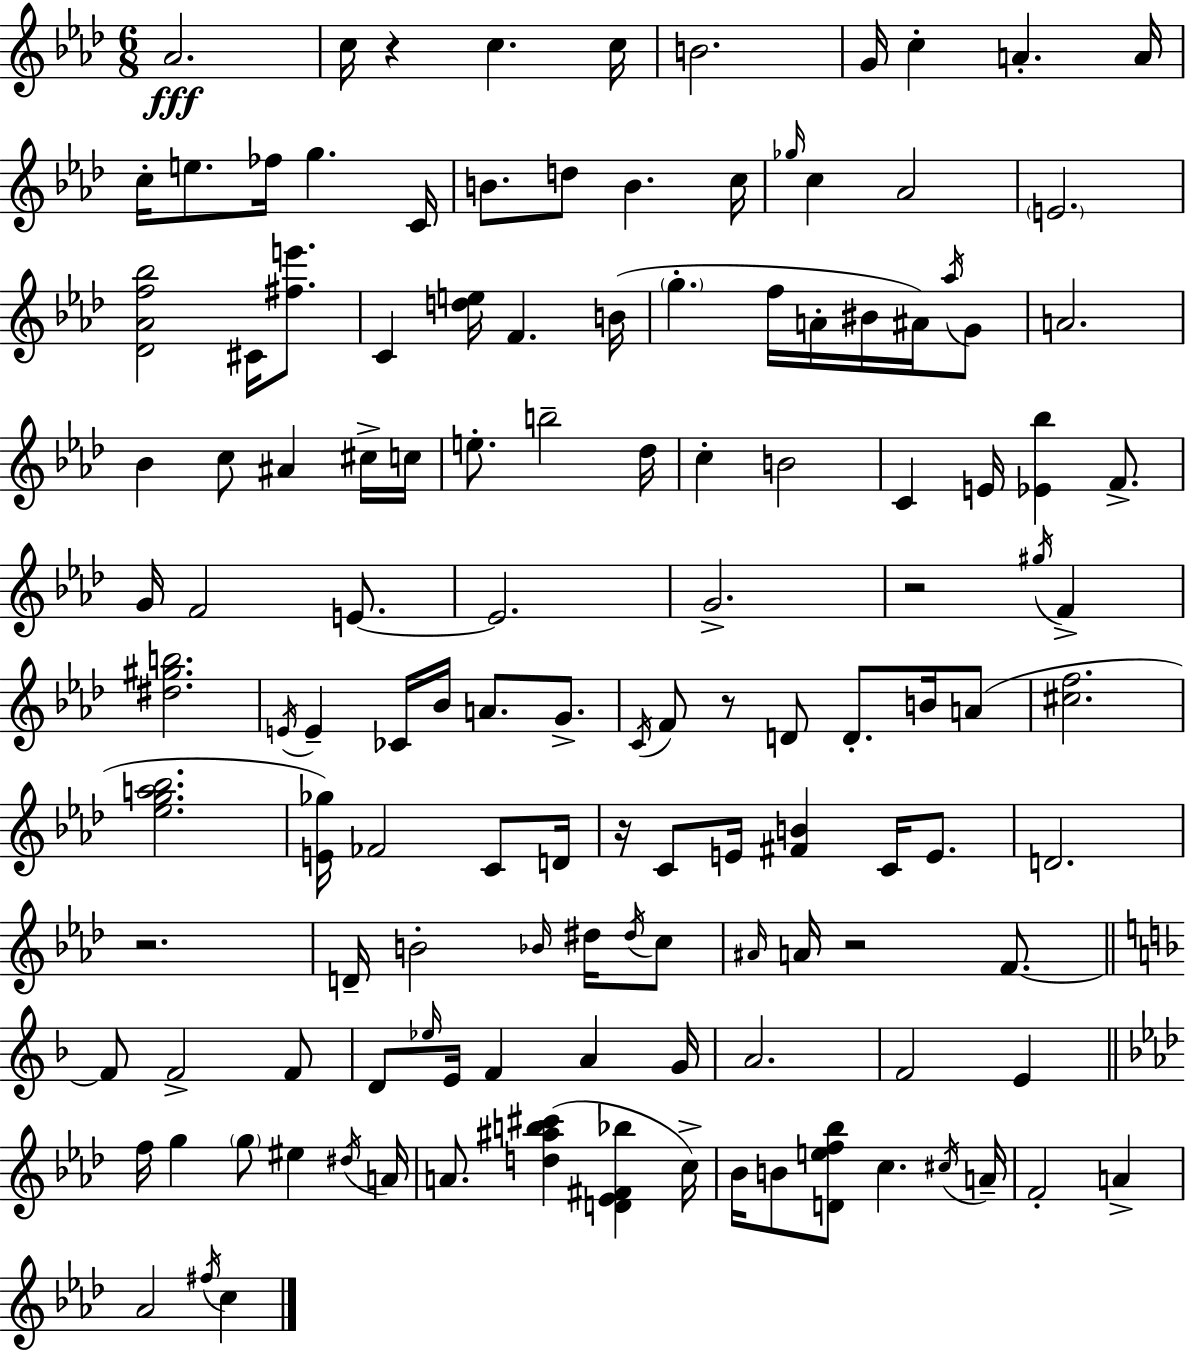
{
  \clef treble
  \numericTimeSignature
  \time 6/8
  \key f \minor
  aes'2.\fff | c''16 r4 c''4. c''16 | b'2. | g'16 c''4-. a'4.-. a'16 | \break c''16-. e''8. fes''16 g''4. c'16 | b'8. d''8 b'4. c''16 | \grace { ges''16 } c''4 aes'2 | \parenthesize e'2. | \break <des' aes' f'' bes''>2 cis'16 <fis'' e'''>8. | c'4 <d'' e''>16 f'4. b'16( | \parenthesize g''4.-. f''16 a'16-. bis'16 ais'16) \acciaccatura { aes''16 } g'8 | a'2. | \break bes'4 c''8 ais'4 cis''16-> c''16 | e''8.-. b''2-- des''16 | c''4-. b'2 | c'4 e'16 <ees' bes''>4 f'8.-> | \break g'16 f'2 e'8.~ | e'2. | g'2.-> | r2 \acciaccatura { gis''16 } f'4-> | \break <dis'' gis'' b''>2. | \acciaccatura { e'16 } e'4-- ces'16 bes'16 a'8. g'8.-> | \acciaccatura { c'16 } f'8 r8 d'8 d'8.-. b'16 a'8( | <cis'' f''>2. | \break <ees'' g'' a'' bes''>2. | <e' ges''>16) fes'2 c'8 d'16 | r16 c'8 e'16 <fis' b'>4 c'16 e'8. | d'2. | \break r2. | d'16-- b'2-. \grace { bes'16 } dis''16 \acciaccatura { dis''16 } c''8 | \grace { ais'16 } a'16 r2 f'8.~ | \bar "||" \break \key d \minor f'8 f'2-> f'8 | d'8 \grace { ees''16 } e'16 f'4 a'4 g'16 | a'2. | f'2 e'4 | \break \bar "||" \break \key aes \major f''16 g''4 \parenthesize g''8 eis''4 \acciaccatura { dis''16 } a'16 | a'8. <d'' ais'' b'' cis'''>4( <d' ees' fis' bes''>4 c''16->) | bes'16 b'8 <d' e'' f'' bes''>8 c''4. \acciaccatura { cis''16 } a'16-- | f'2-. a'4-> | \break aes'2 \acciaccatura { fis''16 } c''4 | \bar "|."
}